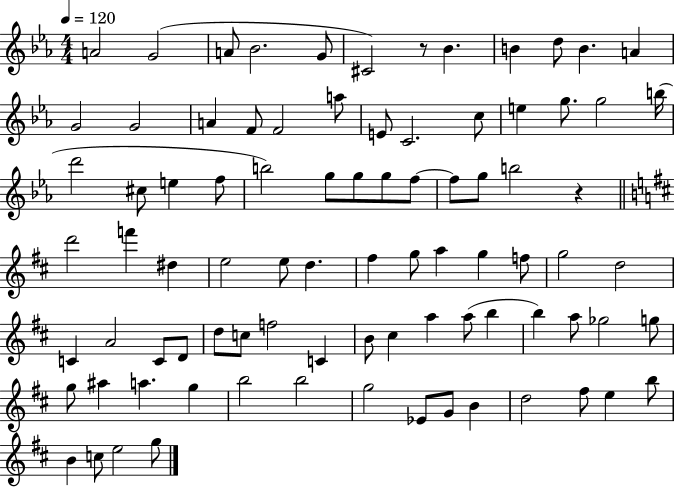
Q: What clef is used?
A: treble